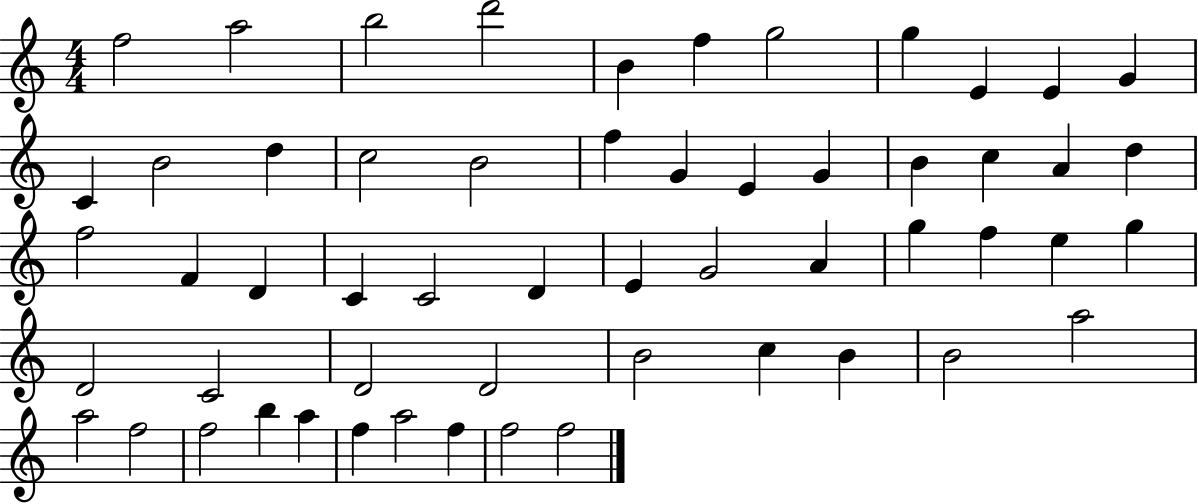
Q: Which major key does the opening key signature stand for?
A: C major